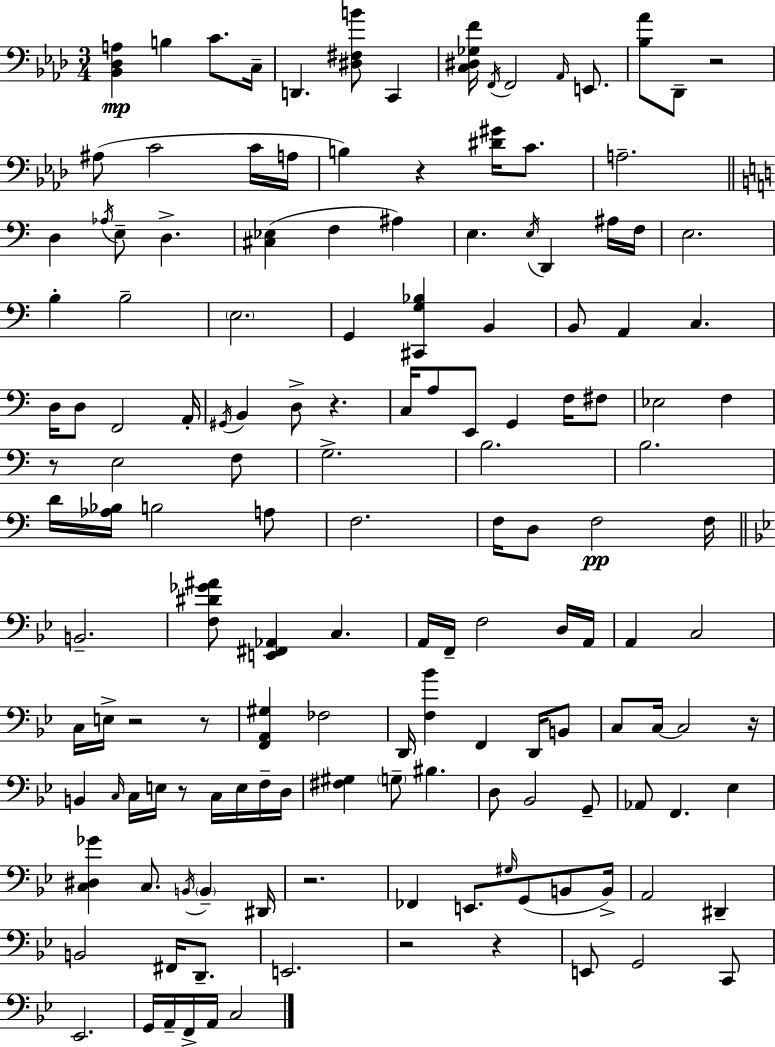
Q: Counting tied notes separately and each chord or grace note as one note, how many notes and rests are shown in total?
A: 150